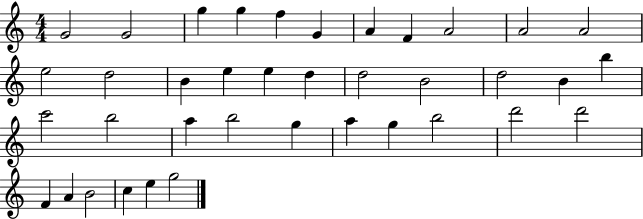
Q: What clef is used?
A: treble